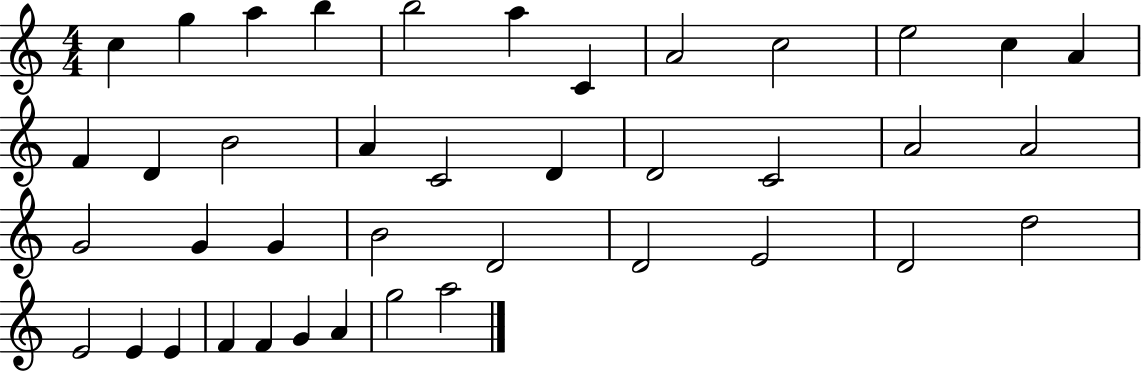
C5/q G5/q A5/q B5/q B5/h A5/q C4/q A4/h C5/h E5/h C5/q A4/q F4/q D4/q B4/h A4/q C4/h D4/q D4/h C4/h A4/h A4/h G4/h G4/q G4/q B4/h D4/h D4/h E4/h D4/h D5/h E4/h E4/q E4/q F4/q F4/q G4/q A4/q G5/h A5/h